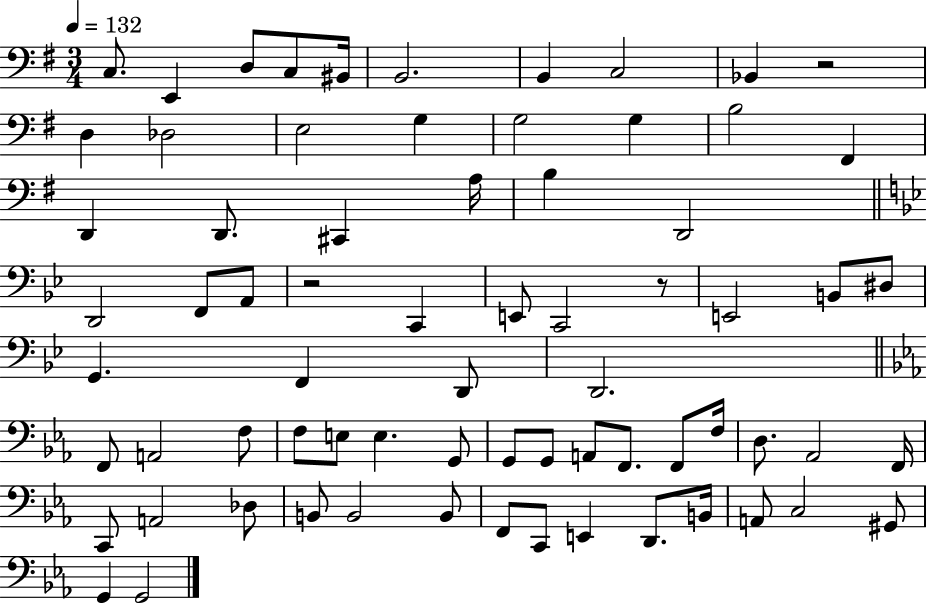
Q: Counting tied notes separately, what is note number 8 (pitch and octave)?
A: C3